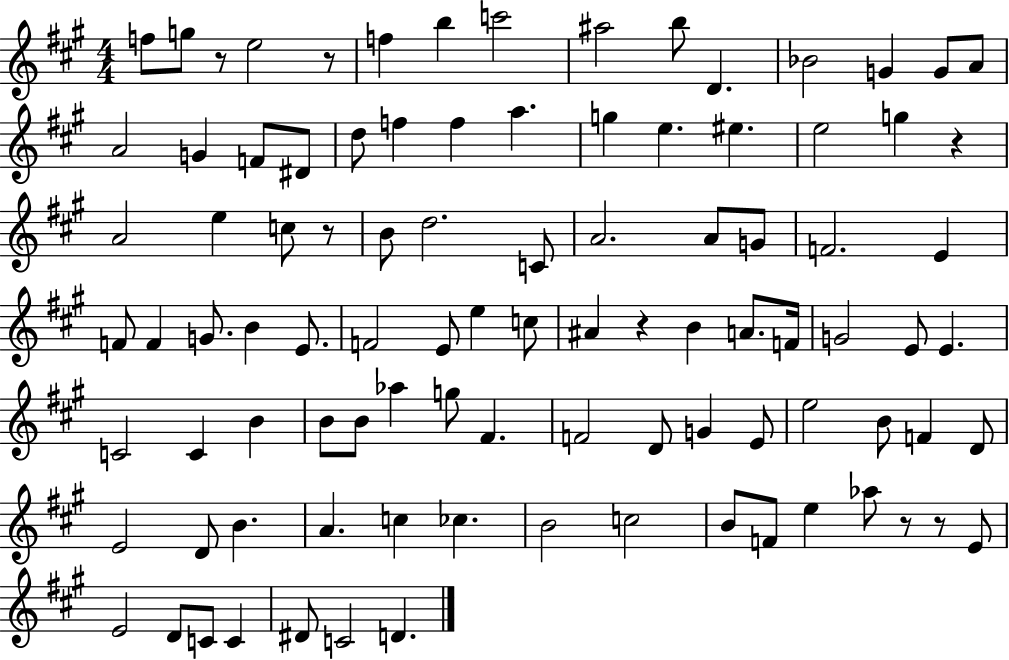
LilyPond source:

{
  \clef treble
  \numericTimeSignature
  \time 4/4
  \key a \major
  f''8 g''8 r8 e''2 r8 | f''4 b''4 c'''2 | ais''2 b''8 d'4. | bes'2 g'4 g'8 a'8 | \break a'2 g'4 f'8 dis'8 | d''8 f''4 f''4 a''4. | g''4 e''4. eis''4. | e''2 g''4 r4 | \break a'2 e''4 c''8 r8 | b'8 d''2. c'8 | a'2. a'8 g'8 | f'2. e'4 | \break f'8 f'4 g'8. b'4 e'8. | f'2 e'8 e''4 c''8 | ais'4 r4 b'4 a'8. f'16 | g'2 e'8 e'4. | \break c'2 c'4 b'4 | b'8 b'8 aes''4 g''8 fis'4. | f'2 d'8 g'4 e'8 | e''2 b'8 f'4 d'8 | \break e'2 d'8 b'4. | a'4. c''4 ces''4. | b'2 c''2 | b'8 f'8 e''4 aes''8 r8 r8 e'8 | \break e'2 d'8 c'8 c'4 | dis'8 c'2 d'4. | \bar "|."
}